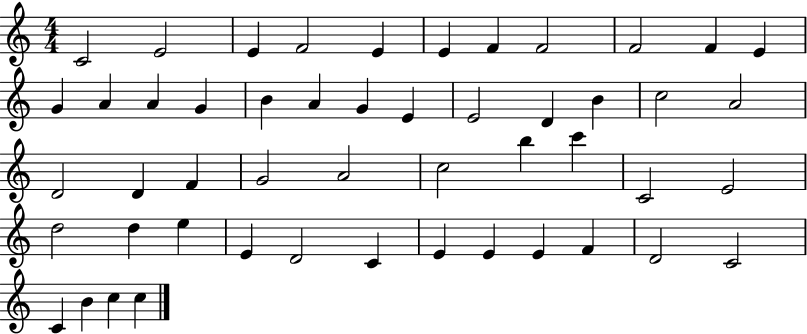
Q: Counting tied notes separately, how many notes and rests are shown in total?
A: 50